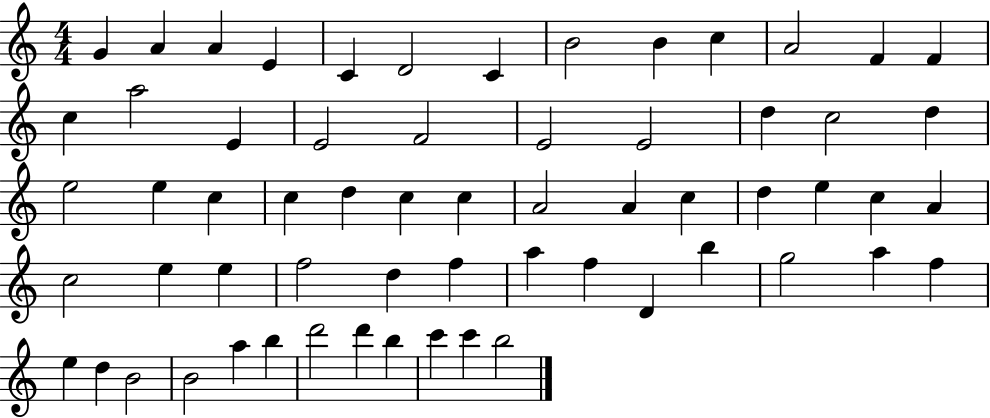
G4/q A4/q A4/q E4/q C4/q D4/h C4/q B4/h B4/q C5/q A4/h F4/q F4/q C5/q A5/h E4/q E4/h F4/h E4/h E4/h D5/q C5/h D5/q E5/h E5/q C5/q C5/q D5/q C5/q C5/q A4/h A4/q C5/q D5/q E5/q C5/q A4/q C5/h E5/q E5/q F5/h D5/q F5/q A5/q F5/q D4/q B5/q G5/h A5/q F5/q E5/q D5/q B4/h B4/h A5/q B5/q D6/h D6/q B5/q C6/q C6/q B5/h